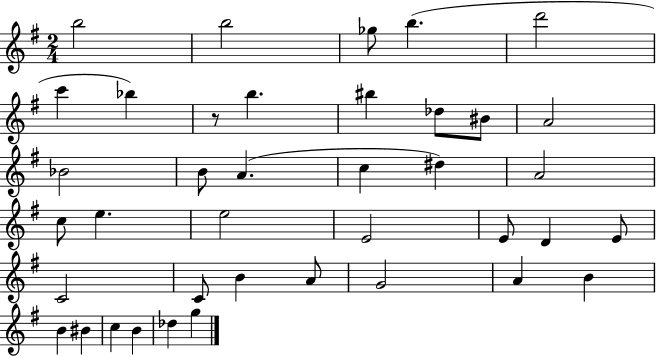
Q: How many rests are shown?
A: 1